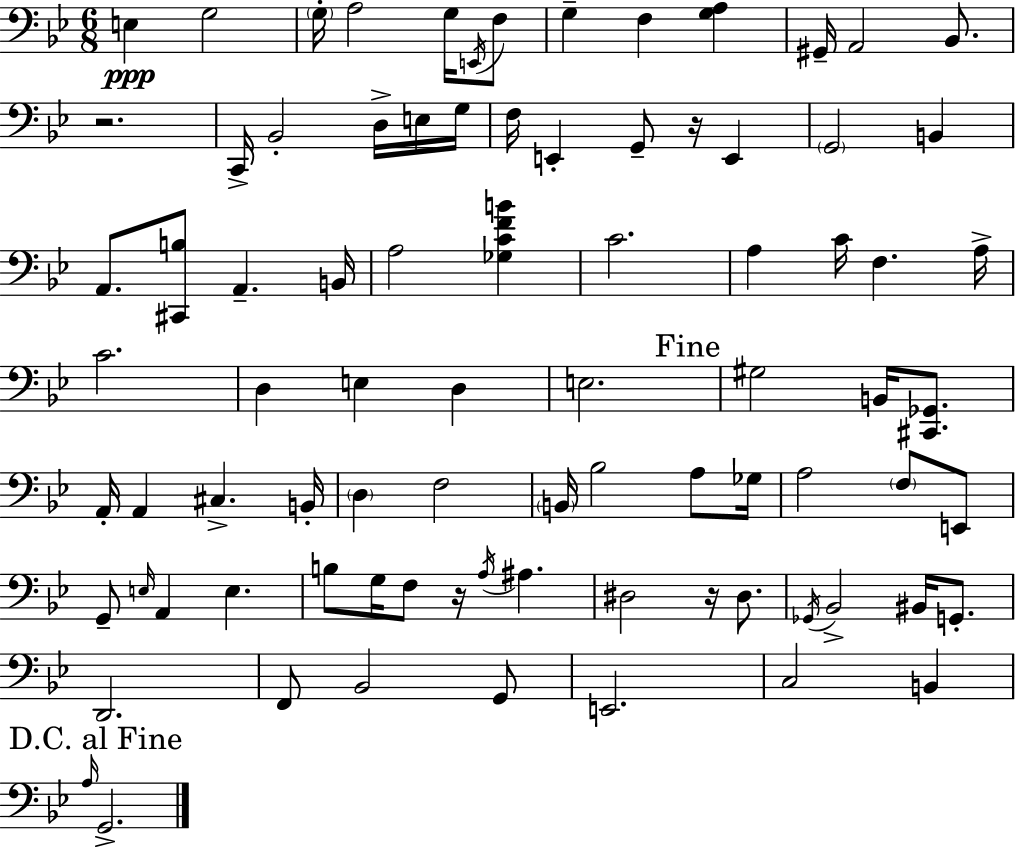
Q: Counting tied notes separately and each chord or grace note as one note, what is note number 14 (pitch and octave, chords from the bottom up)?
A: C2